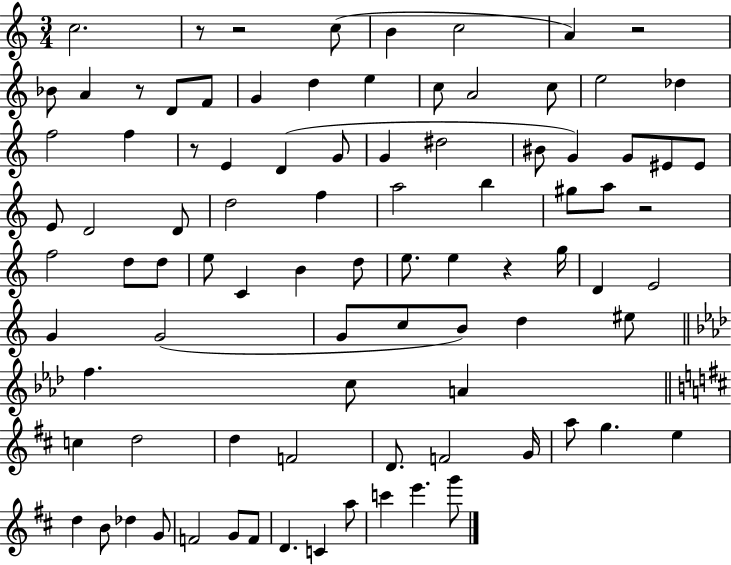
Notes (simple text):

C5/h. R/e R/h C5/e B4/q C5/h A4/q R/h Bb4/e A4/q R/e D4/e F4/e G4/q D5/q E5/q C5/e A4/h C5/e E5/h Db5/q F5/h F5/q R/e E4/q D4/q G4/e G4/q D#5/h B#4/e G4/q G4/e E#4/e E#4/e E4/e D4/h D4/e D5/h F5/q A5/h B5/q G#5/e A5/e R/h F5/h D5/e D5/e E5/e C4/q B4/q D5/e E5/e. E5/q R/q G5/s D4/q E4/h G4/q G4/h G4/e C5/e B4/e D5/q E#5/e F5/q. C5/e A4/q C5/q D5/h D5/q F4/h D4/e. F4/h G4/s A5/e G5/q. E5/q D5/q B4/e Db5/q G4/e F4/h G4/e F4/e D4/q. C4/q A5/e C6/q E6/q. G6/e